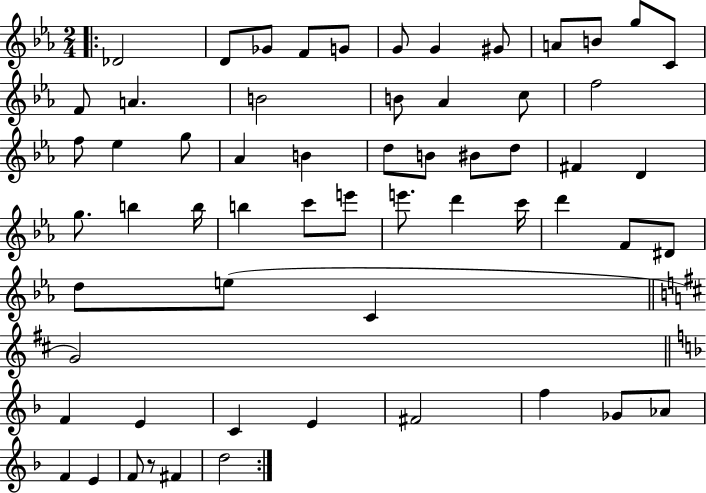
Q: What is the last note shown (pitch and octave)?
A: D5